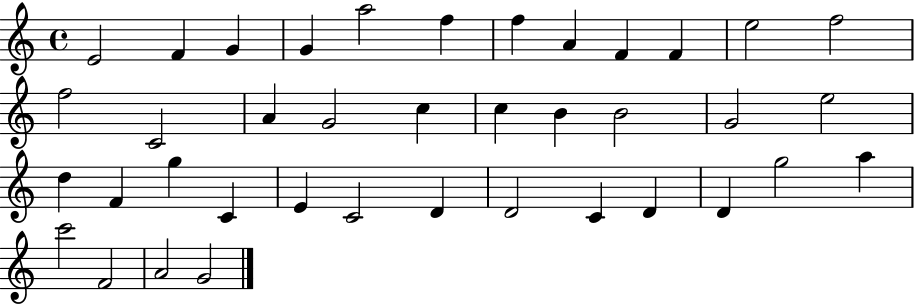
X:1
T:
M:C
L:1/8
K:C
E4 F2 G2 | G2 a4 f2 | f2 A2 F2 F2 | e4 f4 |
f4 C4 | A2 G4 c2 | c2 B2 B4 | G4 e4 |
d2 F2 g2 C2 | E2 C4 D2 | D4 C2 D2 | D2 g4 a2 |
c'4 F4 | A4 G4 |]